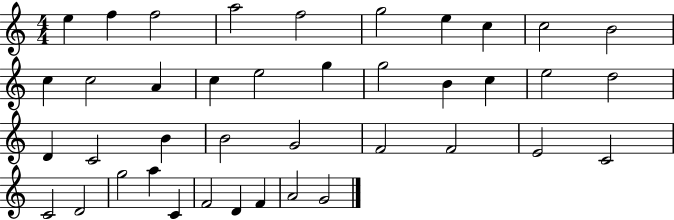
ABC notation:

X:1
T:
M:4/4
L:1/8
K:C
e2 f2 f4 | a4 f4 | g4 e2 c2 | c4 B4 |
c2 c4 A2 | c2 e4 g2 | g4 B2 c2 | e4 d4 |
D2 C4 B2 | B4 G4 | F4 F4 | E4 C4 |
C4 D4 | g4 a2 C2 | F4 D2 F2 | A4 G4 |]